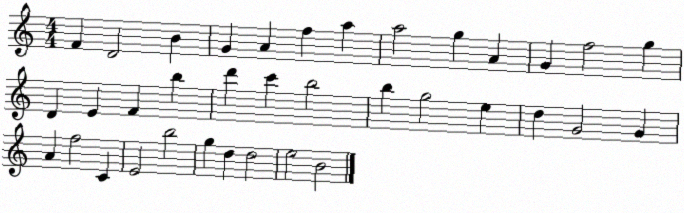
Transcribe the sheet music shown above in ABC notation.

X:1
T:
M:4/4
L:1/8
K:C
F2 D4 B2 | G2 A2 f2 a2 | a4 g2 A2 | G2 f4 g2 |
D2 E2 F2 b2 | d'2 c'2 b4 | b2 g4 e2 | d2 G4 G2 |
A2 f4 C2 | E4 b4 | g2 d2 d4 | e4 B4 |]